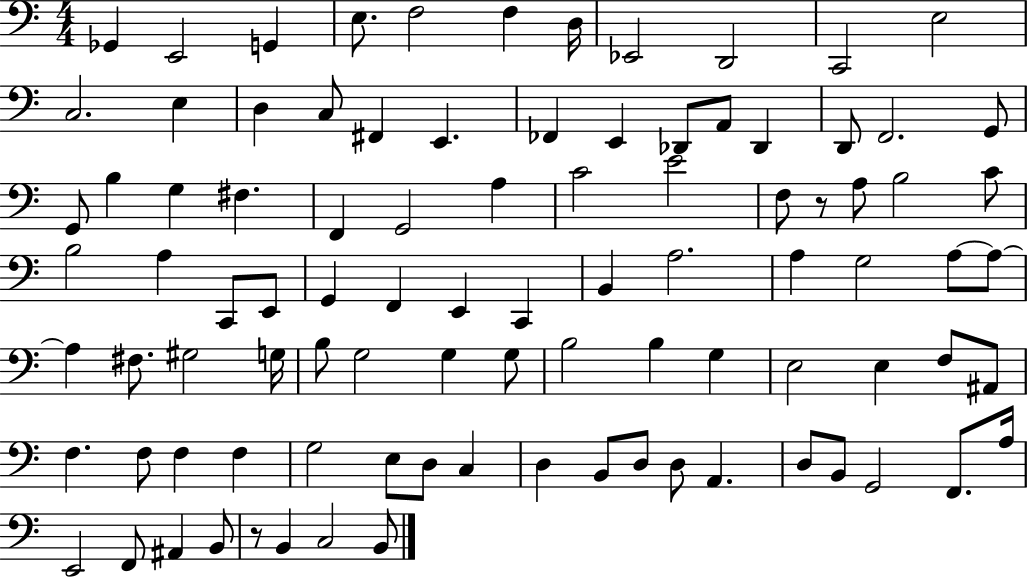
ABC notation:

X:1
T:
M:4/4
L:1/8
K:C clef=bass
_G,,2 E,,4 =G,,2 | E,3/2 F,4 F,2 D,/2 | _E,,4 D,,4 | C,,4 E,4 |
C,6 E,2 | D,2 C, ^F,,2 E,,3 | _F,,2 E,,2 _D,, A,, _D,,2 | D,, F,,6 G,, |
G,, B,2 G,2 ^F,3 | F,,2 G,,4 A,2 | C4 E4 | F, z A, B,4 C |
B,4 A,2 C,, E,, | G,,2 F,,2 E,,2 C,,2 | B,,2 A,6 | A,2 G,4 A,- A,- |
A,2 ^F,3/2 ^G,4 =G,/2 | B, G,4 G,2 G, | B,4 B,2 G,2 | E,4 E,2 F, ^A,, |
F,3 F, F,2 F,2 | G,4 E, D, C,2 | D,2 B,, D, D, A,,3 | D, B,, G,,4 F,,3/2 A,/2 |
E,,4 F,, ^A,,2 B,, | z B,,2 C,4 B,, |]